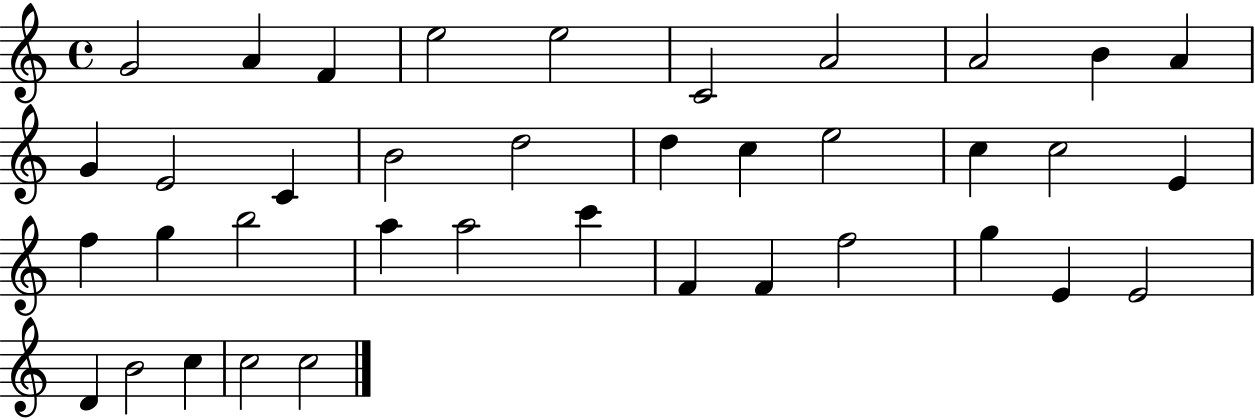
G4/h A4/q F4/q E5/h E5/h C4/h A4/h A4/h B4/q A4/q G4/q E4/h C4/q B4/h D5/h D5/q C5/q E5/h C5/q C5/h E4/q F5/q G5/q B5/h A5/q A5/h C6/q F4/q F4/q F5/h G5/q E4/q E4/h D4/q B4/h C5/q C5/h C5/h